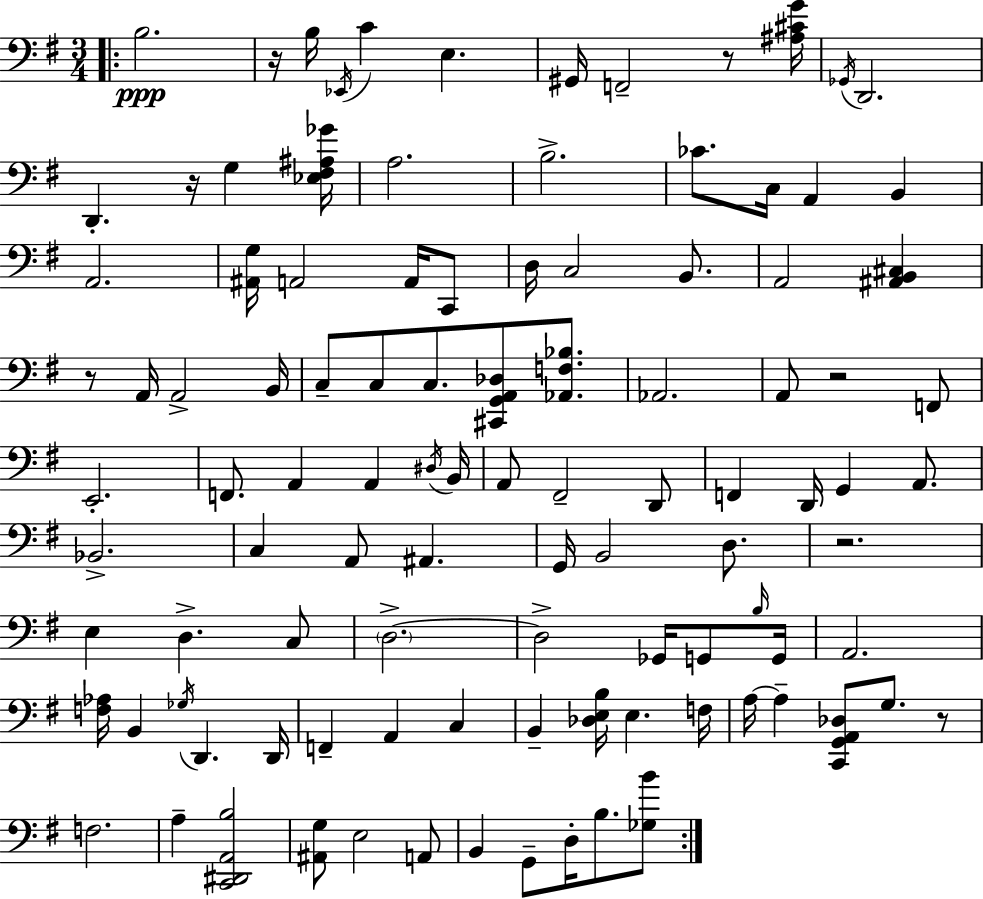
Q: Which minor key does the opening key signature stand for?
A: E minor